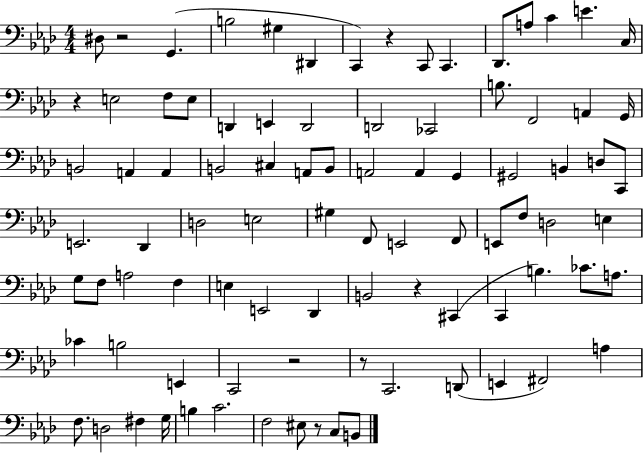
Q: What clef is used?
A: bass